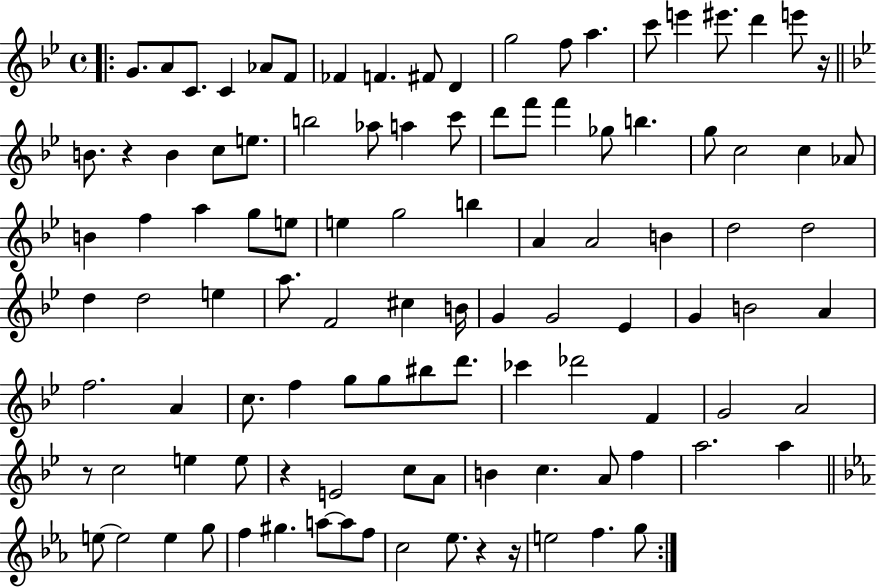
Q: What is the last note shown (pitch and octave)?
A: G5